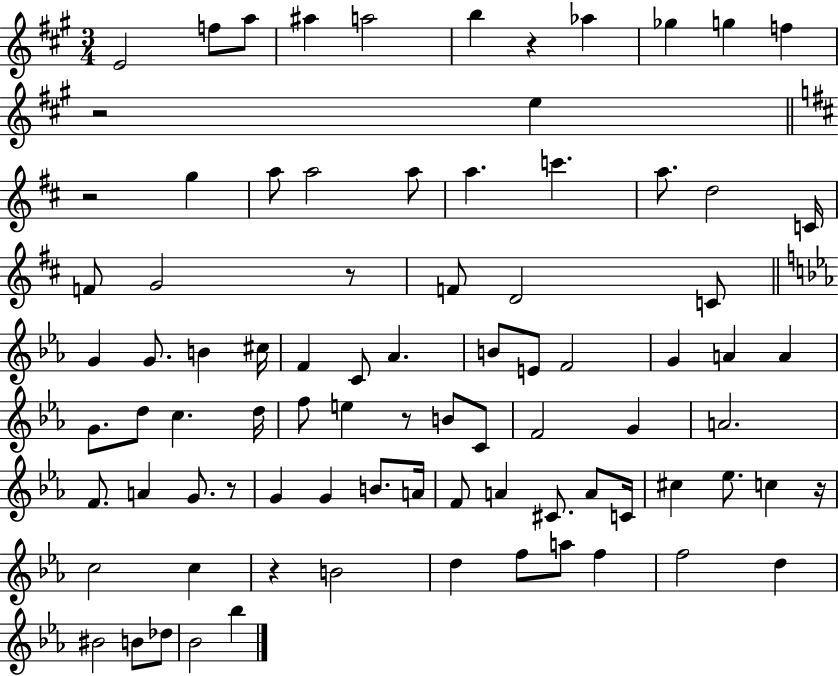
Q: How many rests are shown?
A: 8